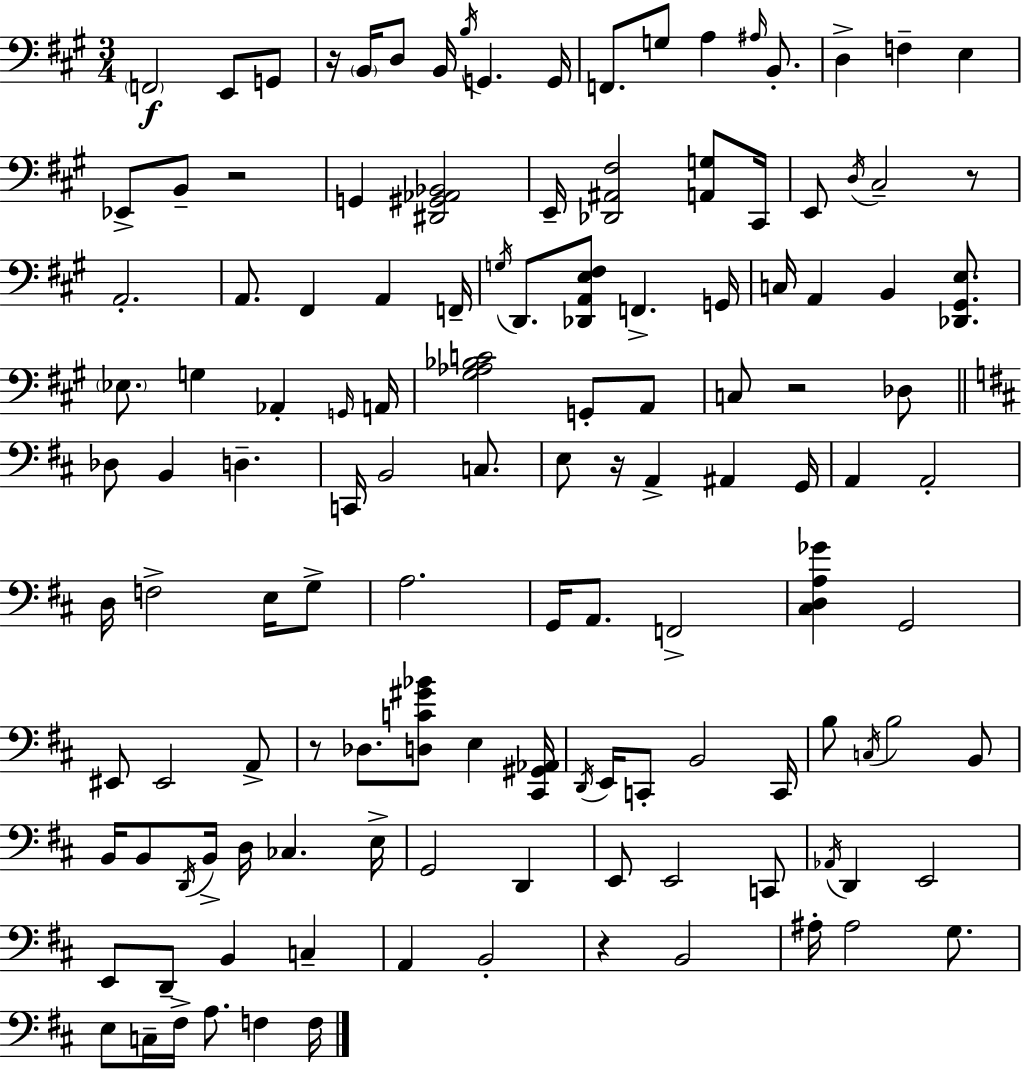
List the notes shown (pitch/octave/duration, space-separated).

F2/h E2/e G2/e R/s B2/s D3/e B2/s {B3/s} G2/q. G2/s F2/e. G3/e A3/q {A#3/s} B2/e. D3/q F3/q E3/q Eb2/e B2/e R/h G2/q [D#2,G#2,Ab2,Bb2]/h E2/s [Db2,A#2,F#3]/h [A2,G3]/e C#2/s E2/e {D3/s} C#3/h R/e A2/h. A2/e. F#2/q A2/q F2/s {G3/s} D2/e. [Db2,A2,E3,F#3]/e F2/q. G2/s C3/s A2/q B2/q [Db2,G#2,E3]/e. Eb3/e. G3/q Ab2/q {G2/s} A2/s [G#3,Ab3,Bb3,C4]/h G2/e A2/e C3/e R/h Db3/e Db3/e B2/q D3/q. C2/s B2/h C3/e. E3/e R/s A2/q A#2/q G2/s A2/q A2/h D3/s F3/h E3/s G3/e A3/h. G2/s A2/e. F2/h [C#3,D3,A3,Gb4]/q G2/h E#2/e E#2/h A2/e R/e Db3/e. [D3,C4,G#4,Bb4]/e E3/q [C#2,G#2,Ab2]/s {D2/s} E2/s C2/e B2/h C2/s B3/e {C3/s} B3/h B2/e B2/s B2/e {D2/s} B2/s D3/s Cb3/q. E3/s G2/h D2/q E2/e E2/h C2/e {Ab2/s} D2/q E2/h E2/e D2/e B2/q C3/q A2/q B2/h R/q B2/h A#3/s A#3/h G3/e. E3/e C3/s F#3/s A3/e. F3/q F3/s